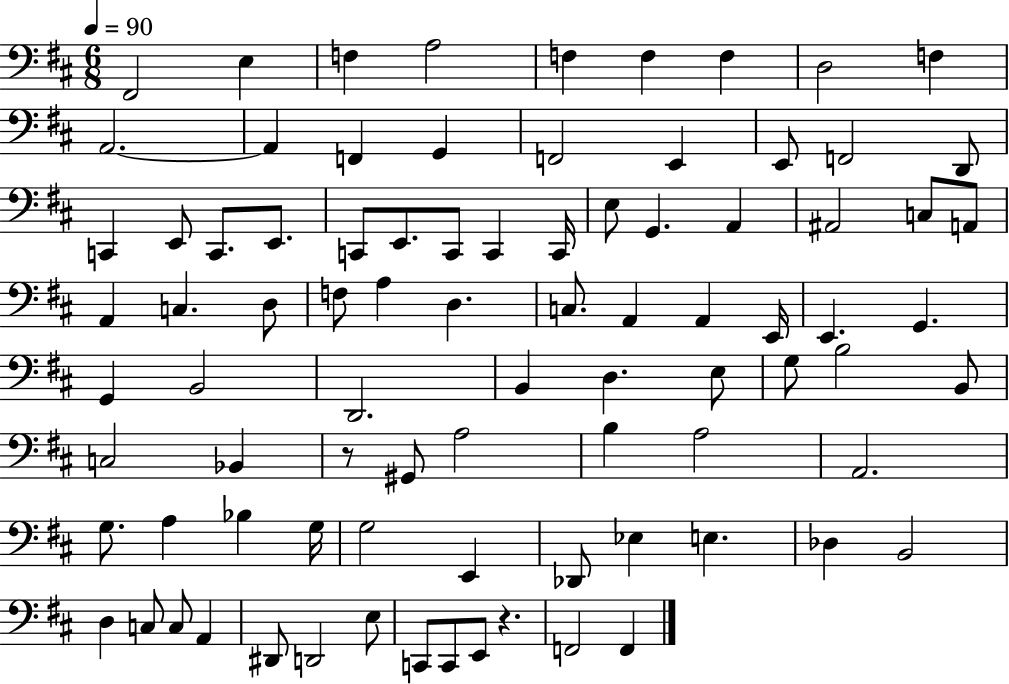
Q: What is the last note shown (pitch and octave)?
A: F2